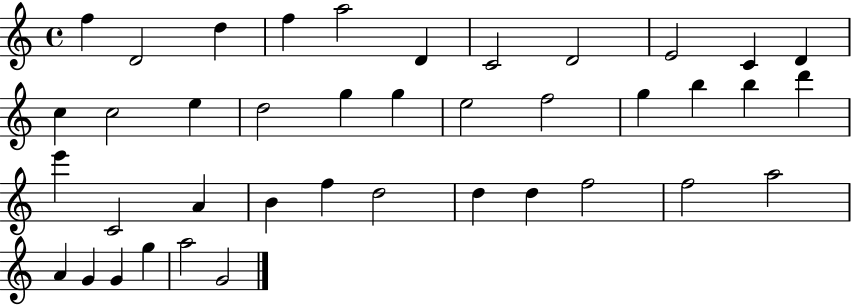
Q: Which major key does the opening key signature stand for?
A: C major